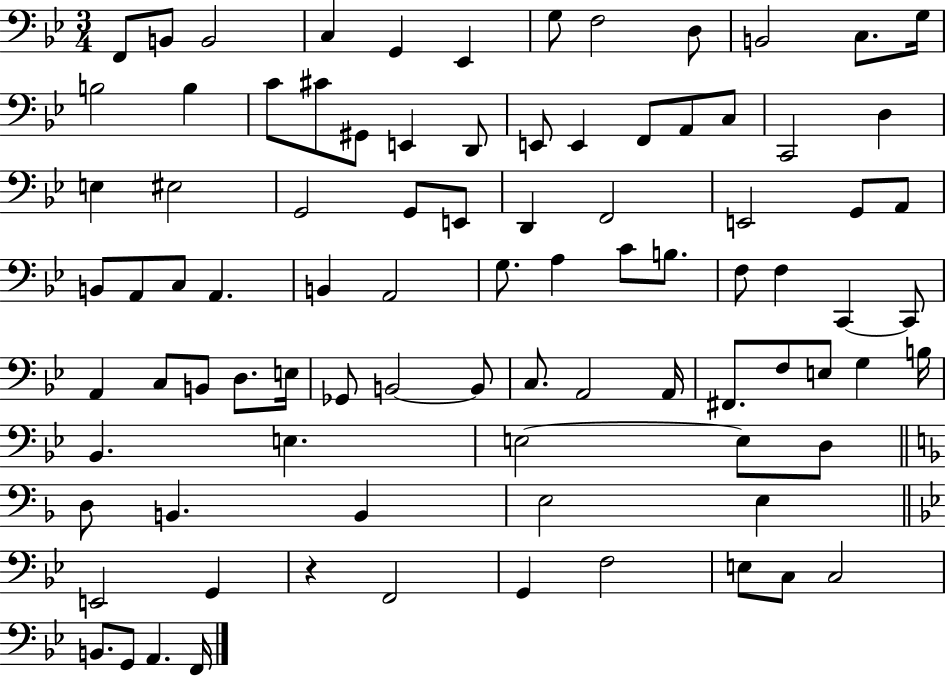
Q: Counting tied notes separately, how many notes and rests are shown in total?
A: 89